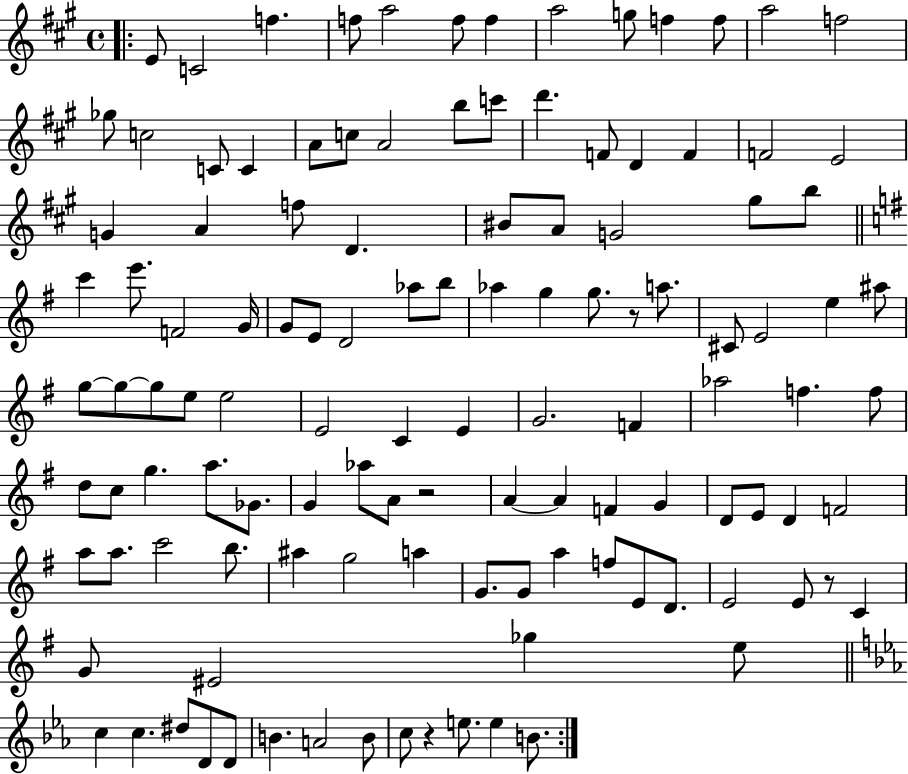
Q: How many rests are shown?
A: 4